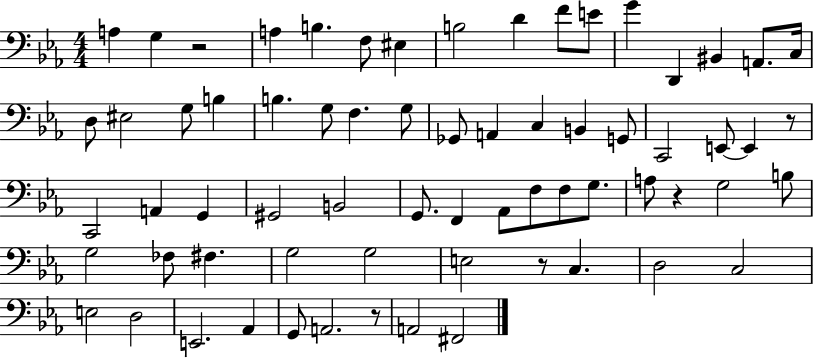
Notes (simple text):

A3/q G3/q R/h A3/q B3/q. F3/e E#3/q B3/h D4/q F4/e E4/e G4/q D2/q B#2/q A2/e. C3/s D3/e E#3/h G3/e B3/q B3/q. G3/e F3/q. G3/e Gb2/e A2/q C3/q B2/q G2/e C2/h E2/e E2/q R/e C2/h A2/q G2/q G#2/h B2/h G2/e. F2/q Ab2/e F3/e F3/e G3/e. A3/e R/q G3/h B3/e G3/h Fb3/e F#3/q. G3/h G3/h E3/h R/e C3/q. D3/h C3/h E3/h D3/h E2/h. Ab2/q G2/e A2/h. R/e A2/h F#2/h